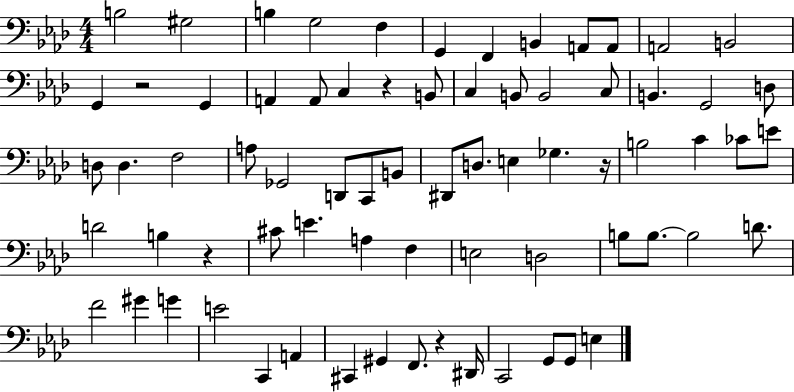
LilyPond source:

{
  \clef bass
  \numericTimeSignature
  \time 4/4
  \key aes \major
  b2 gis2 | b4 g2 f4 | g,4 f,4 b,4 a,8 a,8 | a,2 b,2 | \break g,4 r2 g,4 | a,4 a,8 c4 r4 b,8 | c4 b,8 b,2 c8 | b,4. g,2 d8 | \break d8 d4. f2 | a8 ges,2 d,8 c,8 b,8 | dis,8 d8. e4 ges4. r16 | b2 c'4 ces'8 e'8 | \break d'2 b4 r4 | cis'8 e'4. a4 f4 | e2 d2 | b8 b8.~ b2 d'8. | \break f'2 gis'4 g'4 | e'2 c,4 a,4 | cis,4 gis,4 f,8. r4 dis,16 | c,2 g,8 g,8 e4 | \break \bar "|."
}